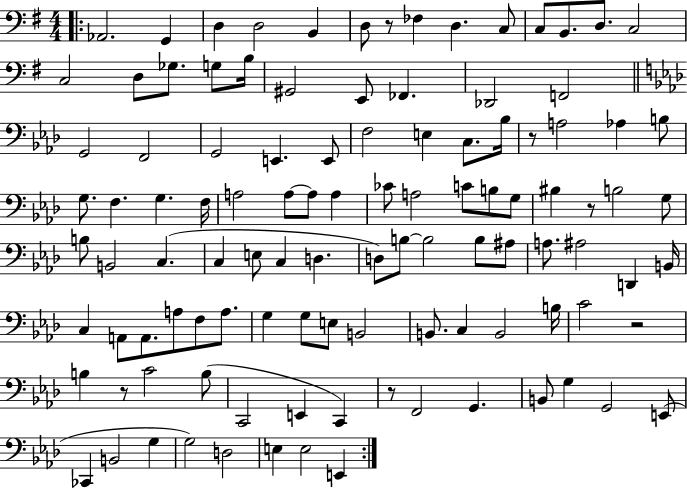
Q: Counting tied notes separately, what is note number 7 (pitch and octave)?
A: Fb3